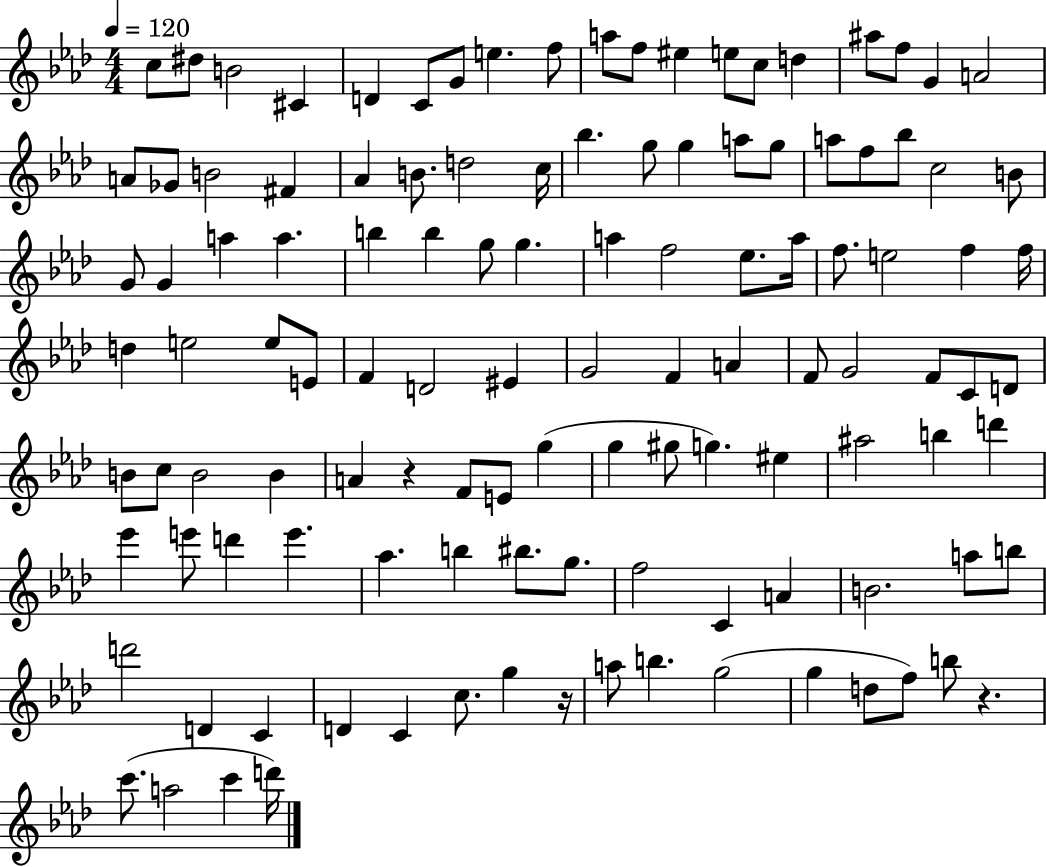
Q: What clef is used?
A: treble